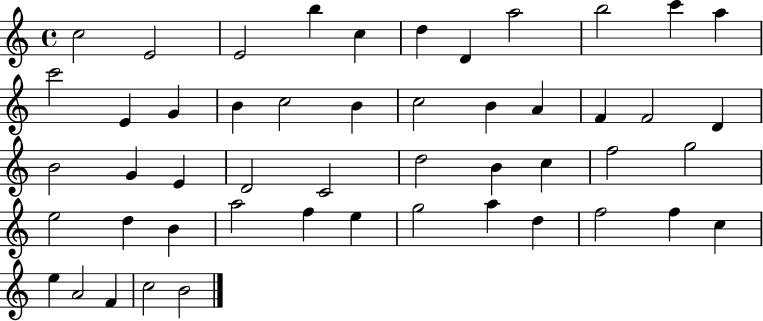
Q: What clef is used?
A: treble